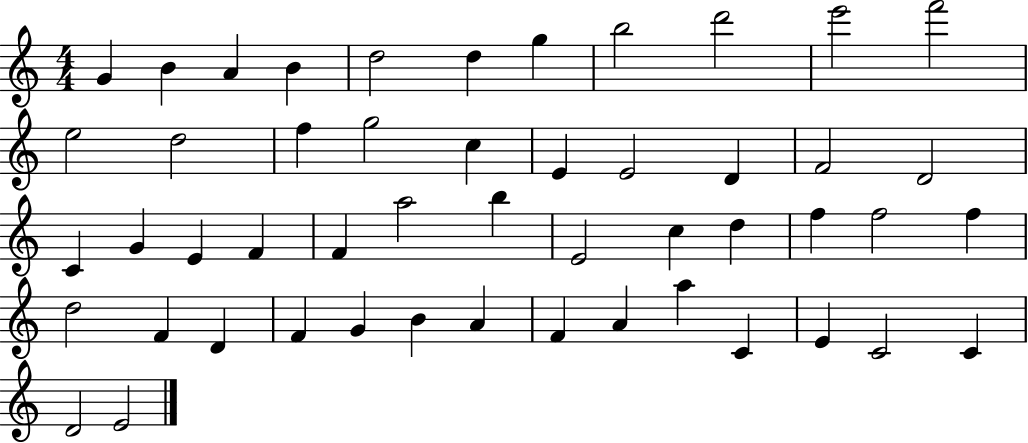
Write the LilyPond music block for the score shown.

{
  \clef treble
  \numericTimeSignature
  \time 4/4
  \key c \major
  g'4 b'4 a'4 b'4 | d''2 d''4 g''4 | b''2 d'''2 | e'''2 f'''2 | \break e''2 d''2 | f''4 g''2 c''4 | e'4 e'2 d'4 | f'2 d'2 | \break c'4 g'4 e'4 f'4 | f'4 a''2 b''4 | e'2 c''4 d''4 | f''4 f''2 f''4 | \break d''2 f'4 d'4 | f'4 g'4 b'4 a'4 | f'4 a'4 a''4 c'4 | e'4 c'2 c'4 | \break d'2 e'2 | \bar "|."
}